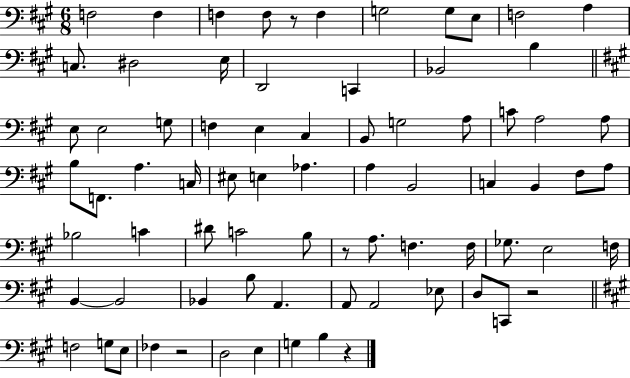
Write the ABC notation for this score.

X:1
T:
M:6/8
L:1/8
K:A clef=bass
=F,4 =F,2 | =F,2 =F, z =F,2 | =G,4 =G, E, | =F,4 A,2 |
=C,3/2 ^D,4 E,/2 | D,,4 =C,,2 | _B,,4 =B,2 ||
K:A clef=bass
E, E,4 =G, | =F,2 E,2 C,2 | B,, =G,4 A, | =C A,4 A, |
B, =F,,3/2 A,3 =C,/2 | ^E, =E,2 _A,3 | A,2 B,,4 | =C,2 B,,2 F, A, |
_B,4 =C2 | ^D =C4 B, | z A,3/2 =F,3 =F,/2 | _G,3/2 E,4 =F,/2 |
B,,2- B,,4 | _B,,2 =B, A,,3 | A,, A,,4 _E, | D, =C,, z4 ||
K:A clef=bass
=F,4 =G, E, | _F,2 z4 | D,4 E,2 | =G,2 B,2 z2 |]